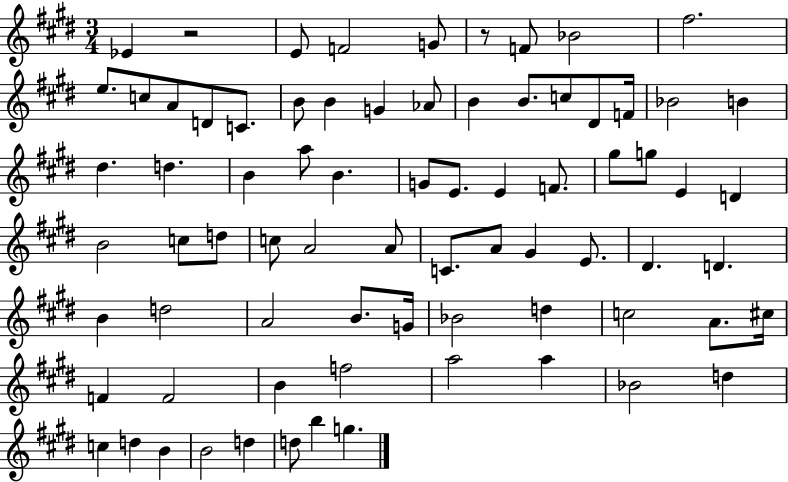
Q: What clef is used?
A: treble